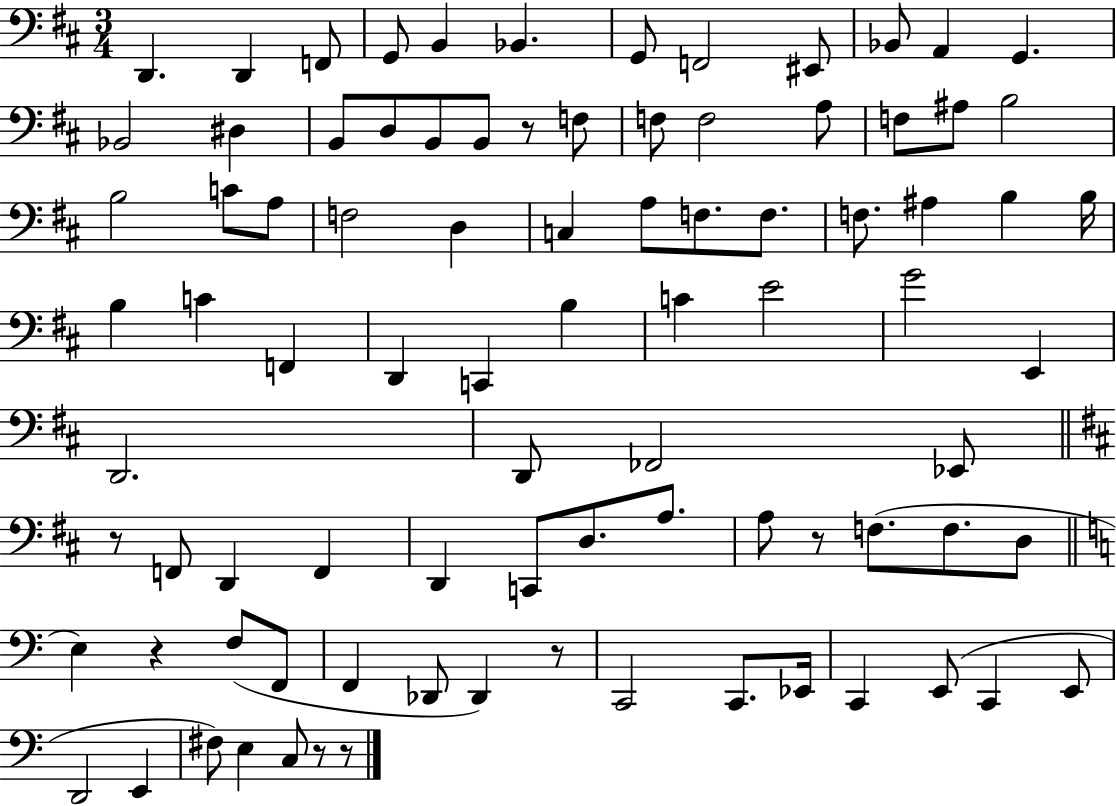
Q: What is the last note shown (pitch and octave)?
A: C3